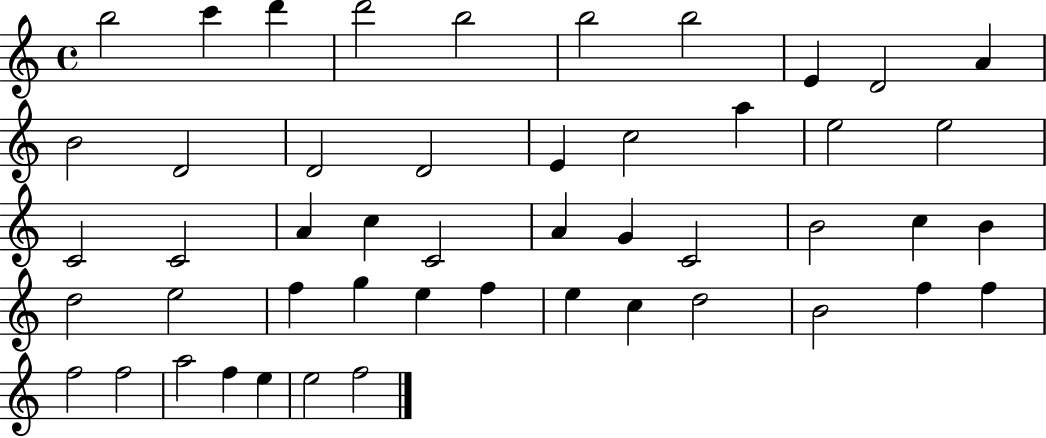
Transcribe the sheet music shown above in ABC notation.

X:1
T:
M:C
L:1/8
K:C
b4 c'2 d'2 | d'4 b4 | b4 b4 | E2 D4 A2 |
B4 D4 | D4 D4 | E2 c4 a2 | e4 e4 |
C4 C4 | A2 c2 C4 | A2 G2 C4 | B4 c2 B2 |
d4 e4 | f2 g2 e2 f2 | e2 c2 d4 | B4 f2 f2 |
f4 f4 | a4 f2 e2 | e4 f4 |]